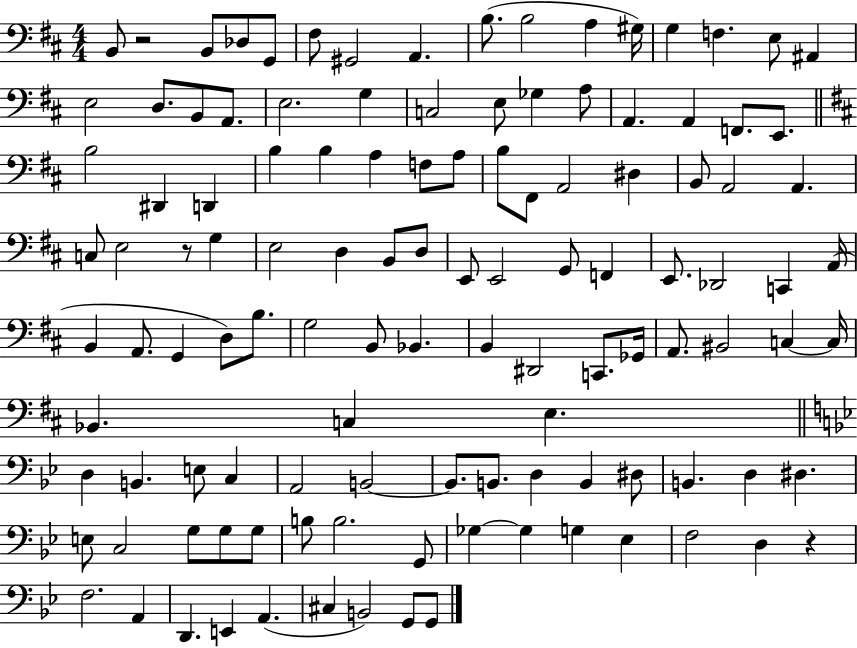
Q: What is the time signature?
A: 4/4